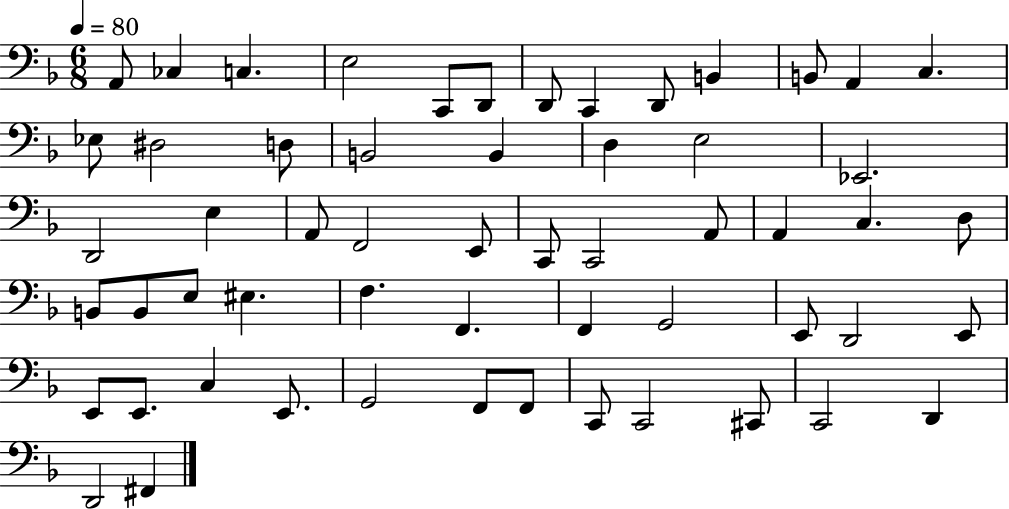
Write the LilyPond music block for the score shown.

{
  \clef bass
  \numericTimeSignature
  \time 6/8
  \key f \major
  \tempo 4 = 80
  a,8 ces4 c4. | e2 c,8 d,8 | d,8 c,4 d,8 b,4 | b,8 a,4 c4. | \break ees8 dis2 d8 | b,2 b,4 | d4 e2 | ees,2. | \break d,2 e4 | a,8 f,2 e,8 | c,8 c,2 a,8 | a,4 c4. d8 | \break b,8 b,8 e8 eis4. | f4. f,4. | f,4 g,2 | e,8 d,2 e,8 | \break e,8 e,8. c4 e,8. | g,2 f,8 f,8 | c,8 c,2 cis,8 | c,2 d,4 | \break d,2 fis,4 | \bar "|."
}